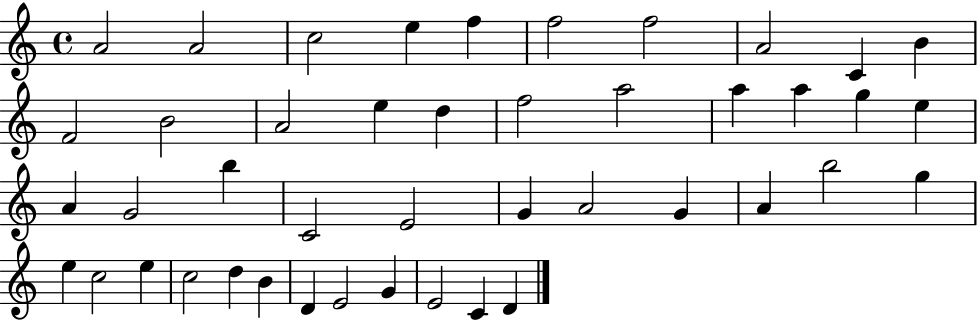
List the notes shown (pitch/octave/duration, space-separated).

A4/h A4/h C5/h E5/q F5/q F5/h F5/h A4/h C4/q B4/q F4/h B4/h A4/h E5/q D5/q F5/h A5/h A5/q A5/q G5/q E5/q A4/q G4/h B5/q C4/h E4/h G4/q A4/h G4/q A4/q B5/h G5/q E5/q C5/h E5/q C5/h D5/q B4/q D4/q E4/h G4/q E4/h C4/q D4/q